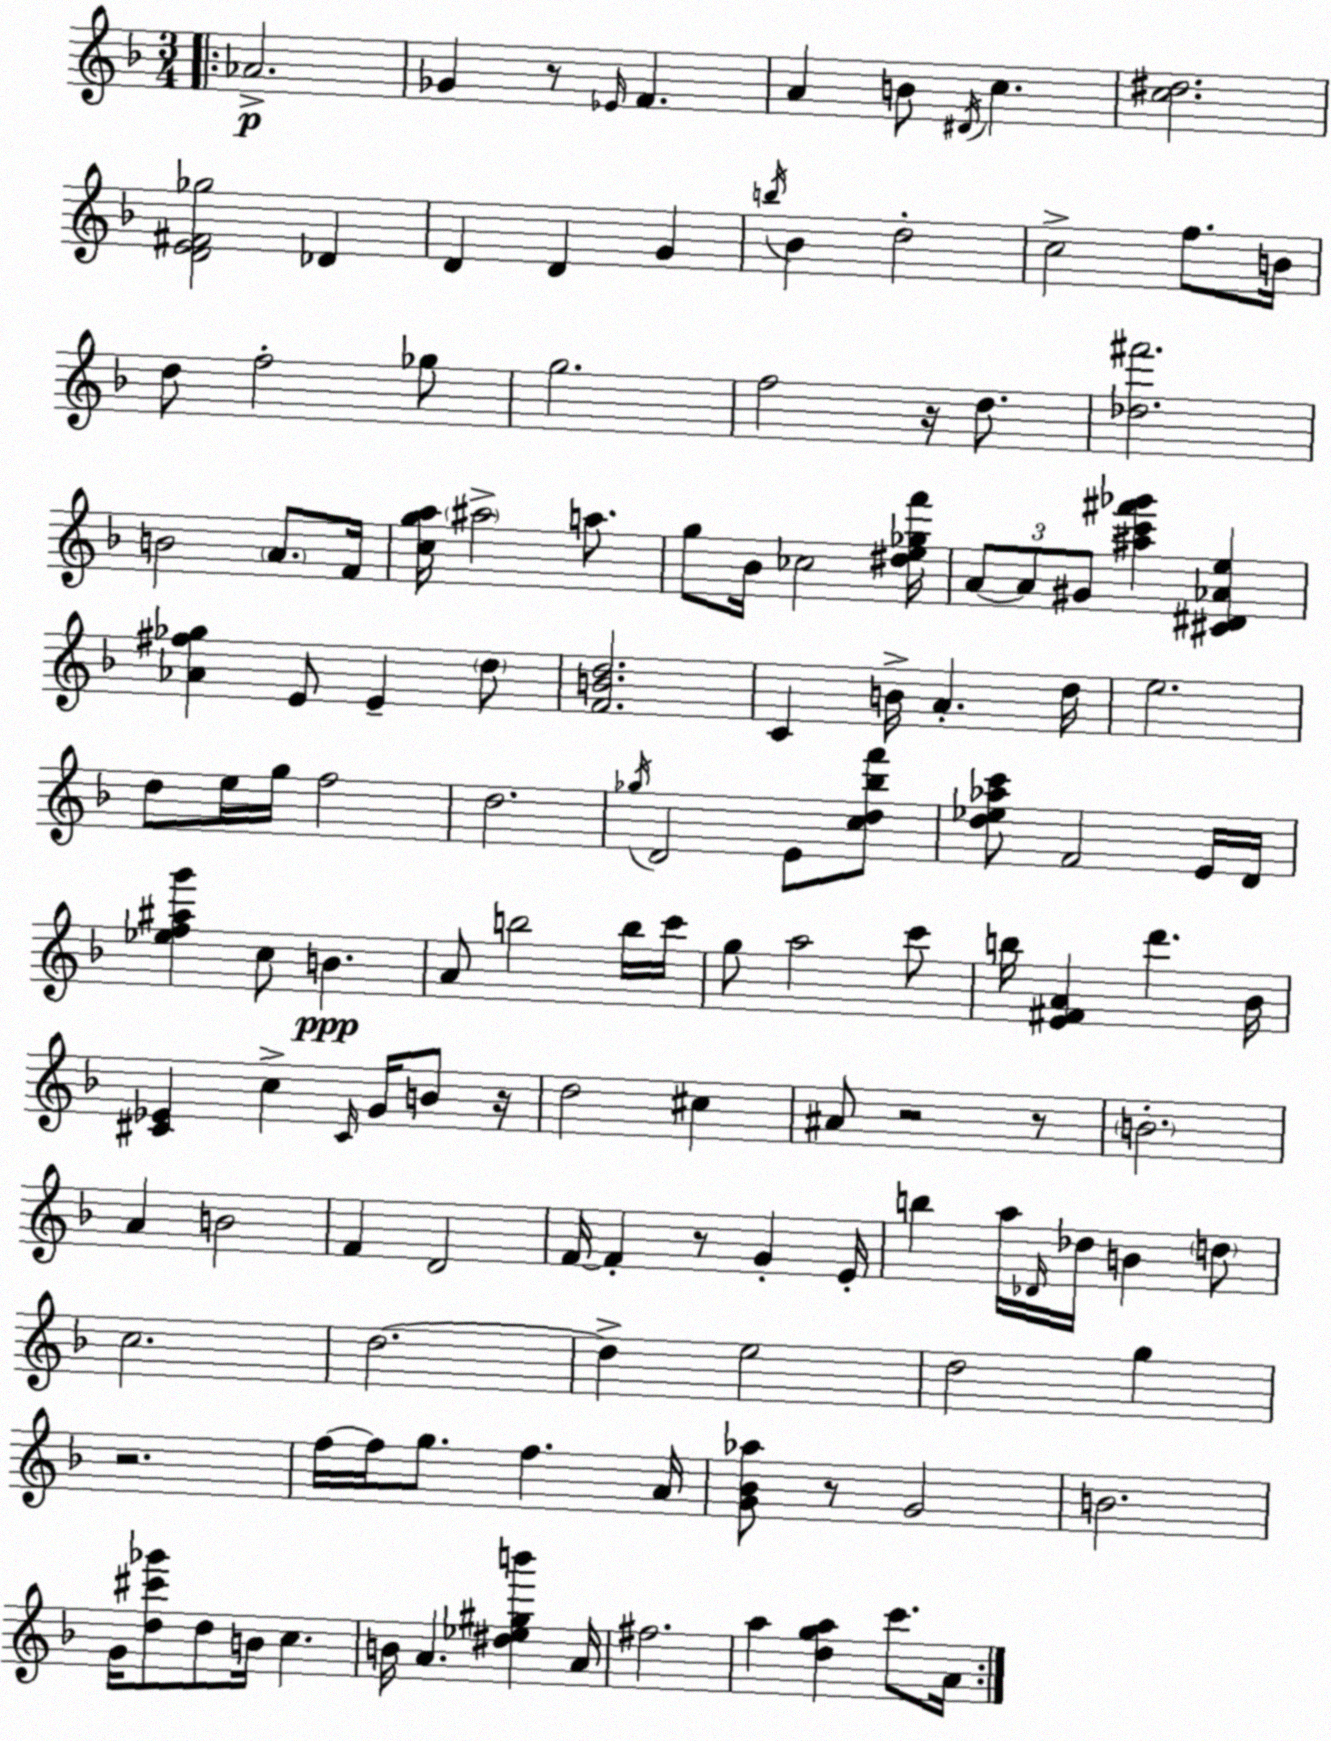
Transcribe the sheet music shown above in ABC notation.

X:1
T:
M:3/4
L:1/8
K:F
|: !p!!accent!_A6 | _G2 z {_E/2} F3 | A2 =B {/^D/2} c3 | [c^d]6 |
[DE^F_g]4 _D2 | D2 D2 G2 | {/=b/2} _B2 .d4 | !accent!c4 f3/2 =B/2 |
d .f4 _g | g6 | f4 z/2 d3/2 | [_d^f']6 |
=B4 A3/2 F/2 | [cga]/2 !accent!^a4 =a3/2 | g B/2 _c4 [^de_gf']/2 | (3A- A ^G [^ac'^f'_g']2 [^C^D_Ae]2 |
[_A^f_g]2 E !tenuto!E2 d | [F=Bd]6 | C2 !accent!=B/2 .A3 d/2 | e6 |
d e/2 g/2 f4 | d6 | {/_g/2} D4 E [cdbf'] | [d_e_ac'] F4 =E/2 D/2 |
[_ef^ag']2 c !ppp!=B3 | A =b4 =b/2 c'/2 | g a4 c' | =b/2 [E^FA]2 d'3 _B/2 |
[^C_E]2 !accent!=c2 {^C/2} G/2 =B z/2 | d4 ^c2 | ^A z4 z | .=B6 |
A2 =B4 | F2 D4 | F/2- .F2 z .G2 .E/2 | =b2 a/2 {_D/2} _d/2 =B2 =d |
c6 | d6- | !accent!d2 e4 | d4 g2 |
z6 | f/2- f/2 g3/2 f3 A/2 | [GB_a] z G4 | =B6 |
G/2 [d^c'_g'] d =B/2 =c3 | =B/2 A3 [^d_e^g=b']2 A/2 | ^f6 | a2 [dga]2 c'3/2 A/2 :|